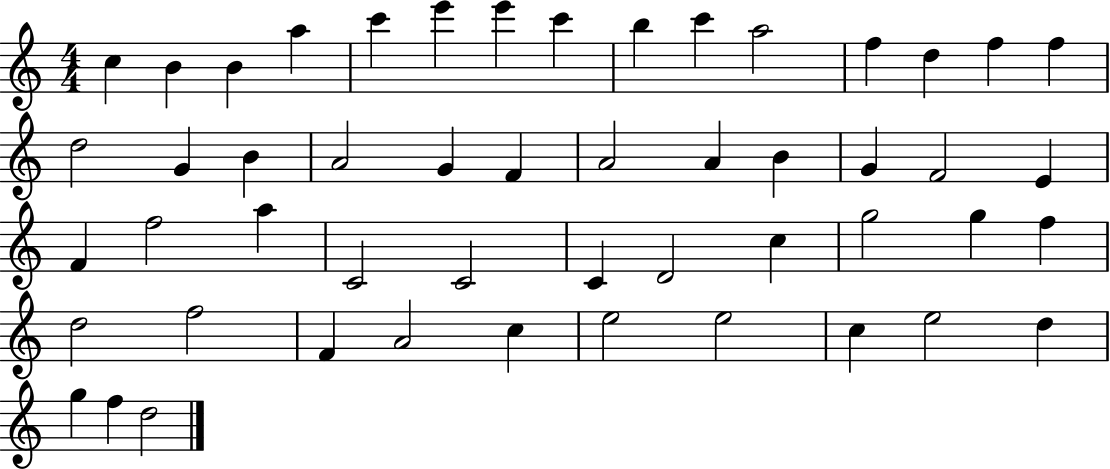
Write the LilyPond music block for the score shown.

{
  \clef treble
  \numericTimeSignature
  \time 4/4
  \key c \major
  c''4 b'4 b'4 a''4 | c'''4 e'''4 e'''4 c'''4 | b''4 c'''4 a''2 | f''4 d''4 f''4 f''4 | \break d''2 g'4 b'4 | a'2 g'4 f'4 | a'2 a'4 b'4 | g'4 f'2 e'4 | \break f'4 f''2 a''4 | c'2 c'2 | c'4 d'2 c''4 | g''2 g''4 f''4 | \break d''2 f''2 | f'4 a'2 c''4 | e''2 e''2 | c''4 e''2 d''4 | \break g''4 f''4 d''2 | \bar "|."
}